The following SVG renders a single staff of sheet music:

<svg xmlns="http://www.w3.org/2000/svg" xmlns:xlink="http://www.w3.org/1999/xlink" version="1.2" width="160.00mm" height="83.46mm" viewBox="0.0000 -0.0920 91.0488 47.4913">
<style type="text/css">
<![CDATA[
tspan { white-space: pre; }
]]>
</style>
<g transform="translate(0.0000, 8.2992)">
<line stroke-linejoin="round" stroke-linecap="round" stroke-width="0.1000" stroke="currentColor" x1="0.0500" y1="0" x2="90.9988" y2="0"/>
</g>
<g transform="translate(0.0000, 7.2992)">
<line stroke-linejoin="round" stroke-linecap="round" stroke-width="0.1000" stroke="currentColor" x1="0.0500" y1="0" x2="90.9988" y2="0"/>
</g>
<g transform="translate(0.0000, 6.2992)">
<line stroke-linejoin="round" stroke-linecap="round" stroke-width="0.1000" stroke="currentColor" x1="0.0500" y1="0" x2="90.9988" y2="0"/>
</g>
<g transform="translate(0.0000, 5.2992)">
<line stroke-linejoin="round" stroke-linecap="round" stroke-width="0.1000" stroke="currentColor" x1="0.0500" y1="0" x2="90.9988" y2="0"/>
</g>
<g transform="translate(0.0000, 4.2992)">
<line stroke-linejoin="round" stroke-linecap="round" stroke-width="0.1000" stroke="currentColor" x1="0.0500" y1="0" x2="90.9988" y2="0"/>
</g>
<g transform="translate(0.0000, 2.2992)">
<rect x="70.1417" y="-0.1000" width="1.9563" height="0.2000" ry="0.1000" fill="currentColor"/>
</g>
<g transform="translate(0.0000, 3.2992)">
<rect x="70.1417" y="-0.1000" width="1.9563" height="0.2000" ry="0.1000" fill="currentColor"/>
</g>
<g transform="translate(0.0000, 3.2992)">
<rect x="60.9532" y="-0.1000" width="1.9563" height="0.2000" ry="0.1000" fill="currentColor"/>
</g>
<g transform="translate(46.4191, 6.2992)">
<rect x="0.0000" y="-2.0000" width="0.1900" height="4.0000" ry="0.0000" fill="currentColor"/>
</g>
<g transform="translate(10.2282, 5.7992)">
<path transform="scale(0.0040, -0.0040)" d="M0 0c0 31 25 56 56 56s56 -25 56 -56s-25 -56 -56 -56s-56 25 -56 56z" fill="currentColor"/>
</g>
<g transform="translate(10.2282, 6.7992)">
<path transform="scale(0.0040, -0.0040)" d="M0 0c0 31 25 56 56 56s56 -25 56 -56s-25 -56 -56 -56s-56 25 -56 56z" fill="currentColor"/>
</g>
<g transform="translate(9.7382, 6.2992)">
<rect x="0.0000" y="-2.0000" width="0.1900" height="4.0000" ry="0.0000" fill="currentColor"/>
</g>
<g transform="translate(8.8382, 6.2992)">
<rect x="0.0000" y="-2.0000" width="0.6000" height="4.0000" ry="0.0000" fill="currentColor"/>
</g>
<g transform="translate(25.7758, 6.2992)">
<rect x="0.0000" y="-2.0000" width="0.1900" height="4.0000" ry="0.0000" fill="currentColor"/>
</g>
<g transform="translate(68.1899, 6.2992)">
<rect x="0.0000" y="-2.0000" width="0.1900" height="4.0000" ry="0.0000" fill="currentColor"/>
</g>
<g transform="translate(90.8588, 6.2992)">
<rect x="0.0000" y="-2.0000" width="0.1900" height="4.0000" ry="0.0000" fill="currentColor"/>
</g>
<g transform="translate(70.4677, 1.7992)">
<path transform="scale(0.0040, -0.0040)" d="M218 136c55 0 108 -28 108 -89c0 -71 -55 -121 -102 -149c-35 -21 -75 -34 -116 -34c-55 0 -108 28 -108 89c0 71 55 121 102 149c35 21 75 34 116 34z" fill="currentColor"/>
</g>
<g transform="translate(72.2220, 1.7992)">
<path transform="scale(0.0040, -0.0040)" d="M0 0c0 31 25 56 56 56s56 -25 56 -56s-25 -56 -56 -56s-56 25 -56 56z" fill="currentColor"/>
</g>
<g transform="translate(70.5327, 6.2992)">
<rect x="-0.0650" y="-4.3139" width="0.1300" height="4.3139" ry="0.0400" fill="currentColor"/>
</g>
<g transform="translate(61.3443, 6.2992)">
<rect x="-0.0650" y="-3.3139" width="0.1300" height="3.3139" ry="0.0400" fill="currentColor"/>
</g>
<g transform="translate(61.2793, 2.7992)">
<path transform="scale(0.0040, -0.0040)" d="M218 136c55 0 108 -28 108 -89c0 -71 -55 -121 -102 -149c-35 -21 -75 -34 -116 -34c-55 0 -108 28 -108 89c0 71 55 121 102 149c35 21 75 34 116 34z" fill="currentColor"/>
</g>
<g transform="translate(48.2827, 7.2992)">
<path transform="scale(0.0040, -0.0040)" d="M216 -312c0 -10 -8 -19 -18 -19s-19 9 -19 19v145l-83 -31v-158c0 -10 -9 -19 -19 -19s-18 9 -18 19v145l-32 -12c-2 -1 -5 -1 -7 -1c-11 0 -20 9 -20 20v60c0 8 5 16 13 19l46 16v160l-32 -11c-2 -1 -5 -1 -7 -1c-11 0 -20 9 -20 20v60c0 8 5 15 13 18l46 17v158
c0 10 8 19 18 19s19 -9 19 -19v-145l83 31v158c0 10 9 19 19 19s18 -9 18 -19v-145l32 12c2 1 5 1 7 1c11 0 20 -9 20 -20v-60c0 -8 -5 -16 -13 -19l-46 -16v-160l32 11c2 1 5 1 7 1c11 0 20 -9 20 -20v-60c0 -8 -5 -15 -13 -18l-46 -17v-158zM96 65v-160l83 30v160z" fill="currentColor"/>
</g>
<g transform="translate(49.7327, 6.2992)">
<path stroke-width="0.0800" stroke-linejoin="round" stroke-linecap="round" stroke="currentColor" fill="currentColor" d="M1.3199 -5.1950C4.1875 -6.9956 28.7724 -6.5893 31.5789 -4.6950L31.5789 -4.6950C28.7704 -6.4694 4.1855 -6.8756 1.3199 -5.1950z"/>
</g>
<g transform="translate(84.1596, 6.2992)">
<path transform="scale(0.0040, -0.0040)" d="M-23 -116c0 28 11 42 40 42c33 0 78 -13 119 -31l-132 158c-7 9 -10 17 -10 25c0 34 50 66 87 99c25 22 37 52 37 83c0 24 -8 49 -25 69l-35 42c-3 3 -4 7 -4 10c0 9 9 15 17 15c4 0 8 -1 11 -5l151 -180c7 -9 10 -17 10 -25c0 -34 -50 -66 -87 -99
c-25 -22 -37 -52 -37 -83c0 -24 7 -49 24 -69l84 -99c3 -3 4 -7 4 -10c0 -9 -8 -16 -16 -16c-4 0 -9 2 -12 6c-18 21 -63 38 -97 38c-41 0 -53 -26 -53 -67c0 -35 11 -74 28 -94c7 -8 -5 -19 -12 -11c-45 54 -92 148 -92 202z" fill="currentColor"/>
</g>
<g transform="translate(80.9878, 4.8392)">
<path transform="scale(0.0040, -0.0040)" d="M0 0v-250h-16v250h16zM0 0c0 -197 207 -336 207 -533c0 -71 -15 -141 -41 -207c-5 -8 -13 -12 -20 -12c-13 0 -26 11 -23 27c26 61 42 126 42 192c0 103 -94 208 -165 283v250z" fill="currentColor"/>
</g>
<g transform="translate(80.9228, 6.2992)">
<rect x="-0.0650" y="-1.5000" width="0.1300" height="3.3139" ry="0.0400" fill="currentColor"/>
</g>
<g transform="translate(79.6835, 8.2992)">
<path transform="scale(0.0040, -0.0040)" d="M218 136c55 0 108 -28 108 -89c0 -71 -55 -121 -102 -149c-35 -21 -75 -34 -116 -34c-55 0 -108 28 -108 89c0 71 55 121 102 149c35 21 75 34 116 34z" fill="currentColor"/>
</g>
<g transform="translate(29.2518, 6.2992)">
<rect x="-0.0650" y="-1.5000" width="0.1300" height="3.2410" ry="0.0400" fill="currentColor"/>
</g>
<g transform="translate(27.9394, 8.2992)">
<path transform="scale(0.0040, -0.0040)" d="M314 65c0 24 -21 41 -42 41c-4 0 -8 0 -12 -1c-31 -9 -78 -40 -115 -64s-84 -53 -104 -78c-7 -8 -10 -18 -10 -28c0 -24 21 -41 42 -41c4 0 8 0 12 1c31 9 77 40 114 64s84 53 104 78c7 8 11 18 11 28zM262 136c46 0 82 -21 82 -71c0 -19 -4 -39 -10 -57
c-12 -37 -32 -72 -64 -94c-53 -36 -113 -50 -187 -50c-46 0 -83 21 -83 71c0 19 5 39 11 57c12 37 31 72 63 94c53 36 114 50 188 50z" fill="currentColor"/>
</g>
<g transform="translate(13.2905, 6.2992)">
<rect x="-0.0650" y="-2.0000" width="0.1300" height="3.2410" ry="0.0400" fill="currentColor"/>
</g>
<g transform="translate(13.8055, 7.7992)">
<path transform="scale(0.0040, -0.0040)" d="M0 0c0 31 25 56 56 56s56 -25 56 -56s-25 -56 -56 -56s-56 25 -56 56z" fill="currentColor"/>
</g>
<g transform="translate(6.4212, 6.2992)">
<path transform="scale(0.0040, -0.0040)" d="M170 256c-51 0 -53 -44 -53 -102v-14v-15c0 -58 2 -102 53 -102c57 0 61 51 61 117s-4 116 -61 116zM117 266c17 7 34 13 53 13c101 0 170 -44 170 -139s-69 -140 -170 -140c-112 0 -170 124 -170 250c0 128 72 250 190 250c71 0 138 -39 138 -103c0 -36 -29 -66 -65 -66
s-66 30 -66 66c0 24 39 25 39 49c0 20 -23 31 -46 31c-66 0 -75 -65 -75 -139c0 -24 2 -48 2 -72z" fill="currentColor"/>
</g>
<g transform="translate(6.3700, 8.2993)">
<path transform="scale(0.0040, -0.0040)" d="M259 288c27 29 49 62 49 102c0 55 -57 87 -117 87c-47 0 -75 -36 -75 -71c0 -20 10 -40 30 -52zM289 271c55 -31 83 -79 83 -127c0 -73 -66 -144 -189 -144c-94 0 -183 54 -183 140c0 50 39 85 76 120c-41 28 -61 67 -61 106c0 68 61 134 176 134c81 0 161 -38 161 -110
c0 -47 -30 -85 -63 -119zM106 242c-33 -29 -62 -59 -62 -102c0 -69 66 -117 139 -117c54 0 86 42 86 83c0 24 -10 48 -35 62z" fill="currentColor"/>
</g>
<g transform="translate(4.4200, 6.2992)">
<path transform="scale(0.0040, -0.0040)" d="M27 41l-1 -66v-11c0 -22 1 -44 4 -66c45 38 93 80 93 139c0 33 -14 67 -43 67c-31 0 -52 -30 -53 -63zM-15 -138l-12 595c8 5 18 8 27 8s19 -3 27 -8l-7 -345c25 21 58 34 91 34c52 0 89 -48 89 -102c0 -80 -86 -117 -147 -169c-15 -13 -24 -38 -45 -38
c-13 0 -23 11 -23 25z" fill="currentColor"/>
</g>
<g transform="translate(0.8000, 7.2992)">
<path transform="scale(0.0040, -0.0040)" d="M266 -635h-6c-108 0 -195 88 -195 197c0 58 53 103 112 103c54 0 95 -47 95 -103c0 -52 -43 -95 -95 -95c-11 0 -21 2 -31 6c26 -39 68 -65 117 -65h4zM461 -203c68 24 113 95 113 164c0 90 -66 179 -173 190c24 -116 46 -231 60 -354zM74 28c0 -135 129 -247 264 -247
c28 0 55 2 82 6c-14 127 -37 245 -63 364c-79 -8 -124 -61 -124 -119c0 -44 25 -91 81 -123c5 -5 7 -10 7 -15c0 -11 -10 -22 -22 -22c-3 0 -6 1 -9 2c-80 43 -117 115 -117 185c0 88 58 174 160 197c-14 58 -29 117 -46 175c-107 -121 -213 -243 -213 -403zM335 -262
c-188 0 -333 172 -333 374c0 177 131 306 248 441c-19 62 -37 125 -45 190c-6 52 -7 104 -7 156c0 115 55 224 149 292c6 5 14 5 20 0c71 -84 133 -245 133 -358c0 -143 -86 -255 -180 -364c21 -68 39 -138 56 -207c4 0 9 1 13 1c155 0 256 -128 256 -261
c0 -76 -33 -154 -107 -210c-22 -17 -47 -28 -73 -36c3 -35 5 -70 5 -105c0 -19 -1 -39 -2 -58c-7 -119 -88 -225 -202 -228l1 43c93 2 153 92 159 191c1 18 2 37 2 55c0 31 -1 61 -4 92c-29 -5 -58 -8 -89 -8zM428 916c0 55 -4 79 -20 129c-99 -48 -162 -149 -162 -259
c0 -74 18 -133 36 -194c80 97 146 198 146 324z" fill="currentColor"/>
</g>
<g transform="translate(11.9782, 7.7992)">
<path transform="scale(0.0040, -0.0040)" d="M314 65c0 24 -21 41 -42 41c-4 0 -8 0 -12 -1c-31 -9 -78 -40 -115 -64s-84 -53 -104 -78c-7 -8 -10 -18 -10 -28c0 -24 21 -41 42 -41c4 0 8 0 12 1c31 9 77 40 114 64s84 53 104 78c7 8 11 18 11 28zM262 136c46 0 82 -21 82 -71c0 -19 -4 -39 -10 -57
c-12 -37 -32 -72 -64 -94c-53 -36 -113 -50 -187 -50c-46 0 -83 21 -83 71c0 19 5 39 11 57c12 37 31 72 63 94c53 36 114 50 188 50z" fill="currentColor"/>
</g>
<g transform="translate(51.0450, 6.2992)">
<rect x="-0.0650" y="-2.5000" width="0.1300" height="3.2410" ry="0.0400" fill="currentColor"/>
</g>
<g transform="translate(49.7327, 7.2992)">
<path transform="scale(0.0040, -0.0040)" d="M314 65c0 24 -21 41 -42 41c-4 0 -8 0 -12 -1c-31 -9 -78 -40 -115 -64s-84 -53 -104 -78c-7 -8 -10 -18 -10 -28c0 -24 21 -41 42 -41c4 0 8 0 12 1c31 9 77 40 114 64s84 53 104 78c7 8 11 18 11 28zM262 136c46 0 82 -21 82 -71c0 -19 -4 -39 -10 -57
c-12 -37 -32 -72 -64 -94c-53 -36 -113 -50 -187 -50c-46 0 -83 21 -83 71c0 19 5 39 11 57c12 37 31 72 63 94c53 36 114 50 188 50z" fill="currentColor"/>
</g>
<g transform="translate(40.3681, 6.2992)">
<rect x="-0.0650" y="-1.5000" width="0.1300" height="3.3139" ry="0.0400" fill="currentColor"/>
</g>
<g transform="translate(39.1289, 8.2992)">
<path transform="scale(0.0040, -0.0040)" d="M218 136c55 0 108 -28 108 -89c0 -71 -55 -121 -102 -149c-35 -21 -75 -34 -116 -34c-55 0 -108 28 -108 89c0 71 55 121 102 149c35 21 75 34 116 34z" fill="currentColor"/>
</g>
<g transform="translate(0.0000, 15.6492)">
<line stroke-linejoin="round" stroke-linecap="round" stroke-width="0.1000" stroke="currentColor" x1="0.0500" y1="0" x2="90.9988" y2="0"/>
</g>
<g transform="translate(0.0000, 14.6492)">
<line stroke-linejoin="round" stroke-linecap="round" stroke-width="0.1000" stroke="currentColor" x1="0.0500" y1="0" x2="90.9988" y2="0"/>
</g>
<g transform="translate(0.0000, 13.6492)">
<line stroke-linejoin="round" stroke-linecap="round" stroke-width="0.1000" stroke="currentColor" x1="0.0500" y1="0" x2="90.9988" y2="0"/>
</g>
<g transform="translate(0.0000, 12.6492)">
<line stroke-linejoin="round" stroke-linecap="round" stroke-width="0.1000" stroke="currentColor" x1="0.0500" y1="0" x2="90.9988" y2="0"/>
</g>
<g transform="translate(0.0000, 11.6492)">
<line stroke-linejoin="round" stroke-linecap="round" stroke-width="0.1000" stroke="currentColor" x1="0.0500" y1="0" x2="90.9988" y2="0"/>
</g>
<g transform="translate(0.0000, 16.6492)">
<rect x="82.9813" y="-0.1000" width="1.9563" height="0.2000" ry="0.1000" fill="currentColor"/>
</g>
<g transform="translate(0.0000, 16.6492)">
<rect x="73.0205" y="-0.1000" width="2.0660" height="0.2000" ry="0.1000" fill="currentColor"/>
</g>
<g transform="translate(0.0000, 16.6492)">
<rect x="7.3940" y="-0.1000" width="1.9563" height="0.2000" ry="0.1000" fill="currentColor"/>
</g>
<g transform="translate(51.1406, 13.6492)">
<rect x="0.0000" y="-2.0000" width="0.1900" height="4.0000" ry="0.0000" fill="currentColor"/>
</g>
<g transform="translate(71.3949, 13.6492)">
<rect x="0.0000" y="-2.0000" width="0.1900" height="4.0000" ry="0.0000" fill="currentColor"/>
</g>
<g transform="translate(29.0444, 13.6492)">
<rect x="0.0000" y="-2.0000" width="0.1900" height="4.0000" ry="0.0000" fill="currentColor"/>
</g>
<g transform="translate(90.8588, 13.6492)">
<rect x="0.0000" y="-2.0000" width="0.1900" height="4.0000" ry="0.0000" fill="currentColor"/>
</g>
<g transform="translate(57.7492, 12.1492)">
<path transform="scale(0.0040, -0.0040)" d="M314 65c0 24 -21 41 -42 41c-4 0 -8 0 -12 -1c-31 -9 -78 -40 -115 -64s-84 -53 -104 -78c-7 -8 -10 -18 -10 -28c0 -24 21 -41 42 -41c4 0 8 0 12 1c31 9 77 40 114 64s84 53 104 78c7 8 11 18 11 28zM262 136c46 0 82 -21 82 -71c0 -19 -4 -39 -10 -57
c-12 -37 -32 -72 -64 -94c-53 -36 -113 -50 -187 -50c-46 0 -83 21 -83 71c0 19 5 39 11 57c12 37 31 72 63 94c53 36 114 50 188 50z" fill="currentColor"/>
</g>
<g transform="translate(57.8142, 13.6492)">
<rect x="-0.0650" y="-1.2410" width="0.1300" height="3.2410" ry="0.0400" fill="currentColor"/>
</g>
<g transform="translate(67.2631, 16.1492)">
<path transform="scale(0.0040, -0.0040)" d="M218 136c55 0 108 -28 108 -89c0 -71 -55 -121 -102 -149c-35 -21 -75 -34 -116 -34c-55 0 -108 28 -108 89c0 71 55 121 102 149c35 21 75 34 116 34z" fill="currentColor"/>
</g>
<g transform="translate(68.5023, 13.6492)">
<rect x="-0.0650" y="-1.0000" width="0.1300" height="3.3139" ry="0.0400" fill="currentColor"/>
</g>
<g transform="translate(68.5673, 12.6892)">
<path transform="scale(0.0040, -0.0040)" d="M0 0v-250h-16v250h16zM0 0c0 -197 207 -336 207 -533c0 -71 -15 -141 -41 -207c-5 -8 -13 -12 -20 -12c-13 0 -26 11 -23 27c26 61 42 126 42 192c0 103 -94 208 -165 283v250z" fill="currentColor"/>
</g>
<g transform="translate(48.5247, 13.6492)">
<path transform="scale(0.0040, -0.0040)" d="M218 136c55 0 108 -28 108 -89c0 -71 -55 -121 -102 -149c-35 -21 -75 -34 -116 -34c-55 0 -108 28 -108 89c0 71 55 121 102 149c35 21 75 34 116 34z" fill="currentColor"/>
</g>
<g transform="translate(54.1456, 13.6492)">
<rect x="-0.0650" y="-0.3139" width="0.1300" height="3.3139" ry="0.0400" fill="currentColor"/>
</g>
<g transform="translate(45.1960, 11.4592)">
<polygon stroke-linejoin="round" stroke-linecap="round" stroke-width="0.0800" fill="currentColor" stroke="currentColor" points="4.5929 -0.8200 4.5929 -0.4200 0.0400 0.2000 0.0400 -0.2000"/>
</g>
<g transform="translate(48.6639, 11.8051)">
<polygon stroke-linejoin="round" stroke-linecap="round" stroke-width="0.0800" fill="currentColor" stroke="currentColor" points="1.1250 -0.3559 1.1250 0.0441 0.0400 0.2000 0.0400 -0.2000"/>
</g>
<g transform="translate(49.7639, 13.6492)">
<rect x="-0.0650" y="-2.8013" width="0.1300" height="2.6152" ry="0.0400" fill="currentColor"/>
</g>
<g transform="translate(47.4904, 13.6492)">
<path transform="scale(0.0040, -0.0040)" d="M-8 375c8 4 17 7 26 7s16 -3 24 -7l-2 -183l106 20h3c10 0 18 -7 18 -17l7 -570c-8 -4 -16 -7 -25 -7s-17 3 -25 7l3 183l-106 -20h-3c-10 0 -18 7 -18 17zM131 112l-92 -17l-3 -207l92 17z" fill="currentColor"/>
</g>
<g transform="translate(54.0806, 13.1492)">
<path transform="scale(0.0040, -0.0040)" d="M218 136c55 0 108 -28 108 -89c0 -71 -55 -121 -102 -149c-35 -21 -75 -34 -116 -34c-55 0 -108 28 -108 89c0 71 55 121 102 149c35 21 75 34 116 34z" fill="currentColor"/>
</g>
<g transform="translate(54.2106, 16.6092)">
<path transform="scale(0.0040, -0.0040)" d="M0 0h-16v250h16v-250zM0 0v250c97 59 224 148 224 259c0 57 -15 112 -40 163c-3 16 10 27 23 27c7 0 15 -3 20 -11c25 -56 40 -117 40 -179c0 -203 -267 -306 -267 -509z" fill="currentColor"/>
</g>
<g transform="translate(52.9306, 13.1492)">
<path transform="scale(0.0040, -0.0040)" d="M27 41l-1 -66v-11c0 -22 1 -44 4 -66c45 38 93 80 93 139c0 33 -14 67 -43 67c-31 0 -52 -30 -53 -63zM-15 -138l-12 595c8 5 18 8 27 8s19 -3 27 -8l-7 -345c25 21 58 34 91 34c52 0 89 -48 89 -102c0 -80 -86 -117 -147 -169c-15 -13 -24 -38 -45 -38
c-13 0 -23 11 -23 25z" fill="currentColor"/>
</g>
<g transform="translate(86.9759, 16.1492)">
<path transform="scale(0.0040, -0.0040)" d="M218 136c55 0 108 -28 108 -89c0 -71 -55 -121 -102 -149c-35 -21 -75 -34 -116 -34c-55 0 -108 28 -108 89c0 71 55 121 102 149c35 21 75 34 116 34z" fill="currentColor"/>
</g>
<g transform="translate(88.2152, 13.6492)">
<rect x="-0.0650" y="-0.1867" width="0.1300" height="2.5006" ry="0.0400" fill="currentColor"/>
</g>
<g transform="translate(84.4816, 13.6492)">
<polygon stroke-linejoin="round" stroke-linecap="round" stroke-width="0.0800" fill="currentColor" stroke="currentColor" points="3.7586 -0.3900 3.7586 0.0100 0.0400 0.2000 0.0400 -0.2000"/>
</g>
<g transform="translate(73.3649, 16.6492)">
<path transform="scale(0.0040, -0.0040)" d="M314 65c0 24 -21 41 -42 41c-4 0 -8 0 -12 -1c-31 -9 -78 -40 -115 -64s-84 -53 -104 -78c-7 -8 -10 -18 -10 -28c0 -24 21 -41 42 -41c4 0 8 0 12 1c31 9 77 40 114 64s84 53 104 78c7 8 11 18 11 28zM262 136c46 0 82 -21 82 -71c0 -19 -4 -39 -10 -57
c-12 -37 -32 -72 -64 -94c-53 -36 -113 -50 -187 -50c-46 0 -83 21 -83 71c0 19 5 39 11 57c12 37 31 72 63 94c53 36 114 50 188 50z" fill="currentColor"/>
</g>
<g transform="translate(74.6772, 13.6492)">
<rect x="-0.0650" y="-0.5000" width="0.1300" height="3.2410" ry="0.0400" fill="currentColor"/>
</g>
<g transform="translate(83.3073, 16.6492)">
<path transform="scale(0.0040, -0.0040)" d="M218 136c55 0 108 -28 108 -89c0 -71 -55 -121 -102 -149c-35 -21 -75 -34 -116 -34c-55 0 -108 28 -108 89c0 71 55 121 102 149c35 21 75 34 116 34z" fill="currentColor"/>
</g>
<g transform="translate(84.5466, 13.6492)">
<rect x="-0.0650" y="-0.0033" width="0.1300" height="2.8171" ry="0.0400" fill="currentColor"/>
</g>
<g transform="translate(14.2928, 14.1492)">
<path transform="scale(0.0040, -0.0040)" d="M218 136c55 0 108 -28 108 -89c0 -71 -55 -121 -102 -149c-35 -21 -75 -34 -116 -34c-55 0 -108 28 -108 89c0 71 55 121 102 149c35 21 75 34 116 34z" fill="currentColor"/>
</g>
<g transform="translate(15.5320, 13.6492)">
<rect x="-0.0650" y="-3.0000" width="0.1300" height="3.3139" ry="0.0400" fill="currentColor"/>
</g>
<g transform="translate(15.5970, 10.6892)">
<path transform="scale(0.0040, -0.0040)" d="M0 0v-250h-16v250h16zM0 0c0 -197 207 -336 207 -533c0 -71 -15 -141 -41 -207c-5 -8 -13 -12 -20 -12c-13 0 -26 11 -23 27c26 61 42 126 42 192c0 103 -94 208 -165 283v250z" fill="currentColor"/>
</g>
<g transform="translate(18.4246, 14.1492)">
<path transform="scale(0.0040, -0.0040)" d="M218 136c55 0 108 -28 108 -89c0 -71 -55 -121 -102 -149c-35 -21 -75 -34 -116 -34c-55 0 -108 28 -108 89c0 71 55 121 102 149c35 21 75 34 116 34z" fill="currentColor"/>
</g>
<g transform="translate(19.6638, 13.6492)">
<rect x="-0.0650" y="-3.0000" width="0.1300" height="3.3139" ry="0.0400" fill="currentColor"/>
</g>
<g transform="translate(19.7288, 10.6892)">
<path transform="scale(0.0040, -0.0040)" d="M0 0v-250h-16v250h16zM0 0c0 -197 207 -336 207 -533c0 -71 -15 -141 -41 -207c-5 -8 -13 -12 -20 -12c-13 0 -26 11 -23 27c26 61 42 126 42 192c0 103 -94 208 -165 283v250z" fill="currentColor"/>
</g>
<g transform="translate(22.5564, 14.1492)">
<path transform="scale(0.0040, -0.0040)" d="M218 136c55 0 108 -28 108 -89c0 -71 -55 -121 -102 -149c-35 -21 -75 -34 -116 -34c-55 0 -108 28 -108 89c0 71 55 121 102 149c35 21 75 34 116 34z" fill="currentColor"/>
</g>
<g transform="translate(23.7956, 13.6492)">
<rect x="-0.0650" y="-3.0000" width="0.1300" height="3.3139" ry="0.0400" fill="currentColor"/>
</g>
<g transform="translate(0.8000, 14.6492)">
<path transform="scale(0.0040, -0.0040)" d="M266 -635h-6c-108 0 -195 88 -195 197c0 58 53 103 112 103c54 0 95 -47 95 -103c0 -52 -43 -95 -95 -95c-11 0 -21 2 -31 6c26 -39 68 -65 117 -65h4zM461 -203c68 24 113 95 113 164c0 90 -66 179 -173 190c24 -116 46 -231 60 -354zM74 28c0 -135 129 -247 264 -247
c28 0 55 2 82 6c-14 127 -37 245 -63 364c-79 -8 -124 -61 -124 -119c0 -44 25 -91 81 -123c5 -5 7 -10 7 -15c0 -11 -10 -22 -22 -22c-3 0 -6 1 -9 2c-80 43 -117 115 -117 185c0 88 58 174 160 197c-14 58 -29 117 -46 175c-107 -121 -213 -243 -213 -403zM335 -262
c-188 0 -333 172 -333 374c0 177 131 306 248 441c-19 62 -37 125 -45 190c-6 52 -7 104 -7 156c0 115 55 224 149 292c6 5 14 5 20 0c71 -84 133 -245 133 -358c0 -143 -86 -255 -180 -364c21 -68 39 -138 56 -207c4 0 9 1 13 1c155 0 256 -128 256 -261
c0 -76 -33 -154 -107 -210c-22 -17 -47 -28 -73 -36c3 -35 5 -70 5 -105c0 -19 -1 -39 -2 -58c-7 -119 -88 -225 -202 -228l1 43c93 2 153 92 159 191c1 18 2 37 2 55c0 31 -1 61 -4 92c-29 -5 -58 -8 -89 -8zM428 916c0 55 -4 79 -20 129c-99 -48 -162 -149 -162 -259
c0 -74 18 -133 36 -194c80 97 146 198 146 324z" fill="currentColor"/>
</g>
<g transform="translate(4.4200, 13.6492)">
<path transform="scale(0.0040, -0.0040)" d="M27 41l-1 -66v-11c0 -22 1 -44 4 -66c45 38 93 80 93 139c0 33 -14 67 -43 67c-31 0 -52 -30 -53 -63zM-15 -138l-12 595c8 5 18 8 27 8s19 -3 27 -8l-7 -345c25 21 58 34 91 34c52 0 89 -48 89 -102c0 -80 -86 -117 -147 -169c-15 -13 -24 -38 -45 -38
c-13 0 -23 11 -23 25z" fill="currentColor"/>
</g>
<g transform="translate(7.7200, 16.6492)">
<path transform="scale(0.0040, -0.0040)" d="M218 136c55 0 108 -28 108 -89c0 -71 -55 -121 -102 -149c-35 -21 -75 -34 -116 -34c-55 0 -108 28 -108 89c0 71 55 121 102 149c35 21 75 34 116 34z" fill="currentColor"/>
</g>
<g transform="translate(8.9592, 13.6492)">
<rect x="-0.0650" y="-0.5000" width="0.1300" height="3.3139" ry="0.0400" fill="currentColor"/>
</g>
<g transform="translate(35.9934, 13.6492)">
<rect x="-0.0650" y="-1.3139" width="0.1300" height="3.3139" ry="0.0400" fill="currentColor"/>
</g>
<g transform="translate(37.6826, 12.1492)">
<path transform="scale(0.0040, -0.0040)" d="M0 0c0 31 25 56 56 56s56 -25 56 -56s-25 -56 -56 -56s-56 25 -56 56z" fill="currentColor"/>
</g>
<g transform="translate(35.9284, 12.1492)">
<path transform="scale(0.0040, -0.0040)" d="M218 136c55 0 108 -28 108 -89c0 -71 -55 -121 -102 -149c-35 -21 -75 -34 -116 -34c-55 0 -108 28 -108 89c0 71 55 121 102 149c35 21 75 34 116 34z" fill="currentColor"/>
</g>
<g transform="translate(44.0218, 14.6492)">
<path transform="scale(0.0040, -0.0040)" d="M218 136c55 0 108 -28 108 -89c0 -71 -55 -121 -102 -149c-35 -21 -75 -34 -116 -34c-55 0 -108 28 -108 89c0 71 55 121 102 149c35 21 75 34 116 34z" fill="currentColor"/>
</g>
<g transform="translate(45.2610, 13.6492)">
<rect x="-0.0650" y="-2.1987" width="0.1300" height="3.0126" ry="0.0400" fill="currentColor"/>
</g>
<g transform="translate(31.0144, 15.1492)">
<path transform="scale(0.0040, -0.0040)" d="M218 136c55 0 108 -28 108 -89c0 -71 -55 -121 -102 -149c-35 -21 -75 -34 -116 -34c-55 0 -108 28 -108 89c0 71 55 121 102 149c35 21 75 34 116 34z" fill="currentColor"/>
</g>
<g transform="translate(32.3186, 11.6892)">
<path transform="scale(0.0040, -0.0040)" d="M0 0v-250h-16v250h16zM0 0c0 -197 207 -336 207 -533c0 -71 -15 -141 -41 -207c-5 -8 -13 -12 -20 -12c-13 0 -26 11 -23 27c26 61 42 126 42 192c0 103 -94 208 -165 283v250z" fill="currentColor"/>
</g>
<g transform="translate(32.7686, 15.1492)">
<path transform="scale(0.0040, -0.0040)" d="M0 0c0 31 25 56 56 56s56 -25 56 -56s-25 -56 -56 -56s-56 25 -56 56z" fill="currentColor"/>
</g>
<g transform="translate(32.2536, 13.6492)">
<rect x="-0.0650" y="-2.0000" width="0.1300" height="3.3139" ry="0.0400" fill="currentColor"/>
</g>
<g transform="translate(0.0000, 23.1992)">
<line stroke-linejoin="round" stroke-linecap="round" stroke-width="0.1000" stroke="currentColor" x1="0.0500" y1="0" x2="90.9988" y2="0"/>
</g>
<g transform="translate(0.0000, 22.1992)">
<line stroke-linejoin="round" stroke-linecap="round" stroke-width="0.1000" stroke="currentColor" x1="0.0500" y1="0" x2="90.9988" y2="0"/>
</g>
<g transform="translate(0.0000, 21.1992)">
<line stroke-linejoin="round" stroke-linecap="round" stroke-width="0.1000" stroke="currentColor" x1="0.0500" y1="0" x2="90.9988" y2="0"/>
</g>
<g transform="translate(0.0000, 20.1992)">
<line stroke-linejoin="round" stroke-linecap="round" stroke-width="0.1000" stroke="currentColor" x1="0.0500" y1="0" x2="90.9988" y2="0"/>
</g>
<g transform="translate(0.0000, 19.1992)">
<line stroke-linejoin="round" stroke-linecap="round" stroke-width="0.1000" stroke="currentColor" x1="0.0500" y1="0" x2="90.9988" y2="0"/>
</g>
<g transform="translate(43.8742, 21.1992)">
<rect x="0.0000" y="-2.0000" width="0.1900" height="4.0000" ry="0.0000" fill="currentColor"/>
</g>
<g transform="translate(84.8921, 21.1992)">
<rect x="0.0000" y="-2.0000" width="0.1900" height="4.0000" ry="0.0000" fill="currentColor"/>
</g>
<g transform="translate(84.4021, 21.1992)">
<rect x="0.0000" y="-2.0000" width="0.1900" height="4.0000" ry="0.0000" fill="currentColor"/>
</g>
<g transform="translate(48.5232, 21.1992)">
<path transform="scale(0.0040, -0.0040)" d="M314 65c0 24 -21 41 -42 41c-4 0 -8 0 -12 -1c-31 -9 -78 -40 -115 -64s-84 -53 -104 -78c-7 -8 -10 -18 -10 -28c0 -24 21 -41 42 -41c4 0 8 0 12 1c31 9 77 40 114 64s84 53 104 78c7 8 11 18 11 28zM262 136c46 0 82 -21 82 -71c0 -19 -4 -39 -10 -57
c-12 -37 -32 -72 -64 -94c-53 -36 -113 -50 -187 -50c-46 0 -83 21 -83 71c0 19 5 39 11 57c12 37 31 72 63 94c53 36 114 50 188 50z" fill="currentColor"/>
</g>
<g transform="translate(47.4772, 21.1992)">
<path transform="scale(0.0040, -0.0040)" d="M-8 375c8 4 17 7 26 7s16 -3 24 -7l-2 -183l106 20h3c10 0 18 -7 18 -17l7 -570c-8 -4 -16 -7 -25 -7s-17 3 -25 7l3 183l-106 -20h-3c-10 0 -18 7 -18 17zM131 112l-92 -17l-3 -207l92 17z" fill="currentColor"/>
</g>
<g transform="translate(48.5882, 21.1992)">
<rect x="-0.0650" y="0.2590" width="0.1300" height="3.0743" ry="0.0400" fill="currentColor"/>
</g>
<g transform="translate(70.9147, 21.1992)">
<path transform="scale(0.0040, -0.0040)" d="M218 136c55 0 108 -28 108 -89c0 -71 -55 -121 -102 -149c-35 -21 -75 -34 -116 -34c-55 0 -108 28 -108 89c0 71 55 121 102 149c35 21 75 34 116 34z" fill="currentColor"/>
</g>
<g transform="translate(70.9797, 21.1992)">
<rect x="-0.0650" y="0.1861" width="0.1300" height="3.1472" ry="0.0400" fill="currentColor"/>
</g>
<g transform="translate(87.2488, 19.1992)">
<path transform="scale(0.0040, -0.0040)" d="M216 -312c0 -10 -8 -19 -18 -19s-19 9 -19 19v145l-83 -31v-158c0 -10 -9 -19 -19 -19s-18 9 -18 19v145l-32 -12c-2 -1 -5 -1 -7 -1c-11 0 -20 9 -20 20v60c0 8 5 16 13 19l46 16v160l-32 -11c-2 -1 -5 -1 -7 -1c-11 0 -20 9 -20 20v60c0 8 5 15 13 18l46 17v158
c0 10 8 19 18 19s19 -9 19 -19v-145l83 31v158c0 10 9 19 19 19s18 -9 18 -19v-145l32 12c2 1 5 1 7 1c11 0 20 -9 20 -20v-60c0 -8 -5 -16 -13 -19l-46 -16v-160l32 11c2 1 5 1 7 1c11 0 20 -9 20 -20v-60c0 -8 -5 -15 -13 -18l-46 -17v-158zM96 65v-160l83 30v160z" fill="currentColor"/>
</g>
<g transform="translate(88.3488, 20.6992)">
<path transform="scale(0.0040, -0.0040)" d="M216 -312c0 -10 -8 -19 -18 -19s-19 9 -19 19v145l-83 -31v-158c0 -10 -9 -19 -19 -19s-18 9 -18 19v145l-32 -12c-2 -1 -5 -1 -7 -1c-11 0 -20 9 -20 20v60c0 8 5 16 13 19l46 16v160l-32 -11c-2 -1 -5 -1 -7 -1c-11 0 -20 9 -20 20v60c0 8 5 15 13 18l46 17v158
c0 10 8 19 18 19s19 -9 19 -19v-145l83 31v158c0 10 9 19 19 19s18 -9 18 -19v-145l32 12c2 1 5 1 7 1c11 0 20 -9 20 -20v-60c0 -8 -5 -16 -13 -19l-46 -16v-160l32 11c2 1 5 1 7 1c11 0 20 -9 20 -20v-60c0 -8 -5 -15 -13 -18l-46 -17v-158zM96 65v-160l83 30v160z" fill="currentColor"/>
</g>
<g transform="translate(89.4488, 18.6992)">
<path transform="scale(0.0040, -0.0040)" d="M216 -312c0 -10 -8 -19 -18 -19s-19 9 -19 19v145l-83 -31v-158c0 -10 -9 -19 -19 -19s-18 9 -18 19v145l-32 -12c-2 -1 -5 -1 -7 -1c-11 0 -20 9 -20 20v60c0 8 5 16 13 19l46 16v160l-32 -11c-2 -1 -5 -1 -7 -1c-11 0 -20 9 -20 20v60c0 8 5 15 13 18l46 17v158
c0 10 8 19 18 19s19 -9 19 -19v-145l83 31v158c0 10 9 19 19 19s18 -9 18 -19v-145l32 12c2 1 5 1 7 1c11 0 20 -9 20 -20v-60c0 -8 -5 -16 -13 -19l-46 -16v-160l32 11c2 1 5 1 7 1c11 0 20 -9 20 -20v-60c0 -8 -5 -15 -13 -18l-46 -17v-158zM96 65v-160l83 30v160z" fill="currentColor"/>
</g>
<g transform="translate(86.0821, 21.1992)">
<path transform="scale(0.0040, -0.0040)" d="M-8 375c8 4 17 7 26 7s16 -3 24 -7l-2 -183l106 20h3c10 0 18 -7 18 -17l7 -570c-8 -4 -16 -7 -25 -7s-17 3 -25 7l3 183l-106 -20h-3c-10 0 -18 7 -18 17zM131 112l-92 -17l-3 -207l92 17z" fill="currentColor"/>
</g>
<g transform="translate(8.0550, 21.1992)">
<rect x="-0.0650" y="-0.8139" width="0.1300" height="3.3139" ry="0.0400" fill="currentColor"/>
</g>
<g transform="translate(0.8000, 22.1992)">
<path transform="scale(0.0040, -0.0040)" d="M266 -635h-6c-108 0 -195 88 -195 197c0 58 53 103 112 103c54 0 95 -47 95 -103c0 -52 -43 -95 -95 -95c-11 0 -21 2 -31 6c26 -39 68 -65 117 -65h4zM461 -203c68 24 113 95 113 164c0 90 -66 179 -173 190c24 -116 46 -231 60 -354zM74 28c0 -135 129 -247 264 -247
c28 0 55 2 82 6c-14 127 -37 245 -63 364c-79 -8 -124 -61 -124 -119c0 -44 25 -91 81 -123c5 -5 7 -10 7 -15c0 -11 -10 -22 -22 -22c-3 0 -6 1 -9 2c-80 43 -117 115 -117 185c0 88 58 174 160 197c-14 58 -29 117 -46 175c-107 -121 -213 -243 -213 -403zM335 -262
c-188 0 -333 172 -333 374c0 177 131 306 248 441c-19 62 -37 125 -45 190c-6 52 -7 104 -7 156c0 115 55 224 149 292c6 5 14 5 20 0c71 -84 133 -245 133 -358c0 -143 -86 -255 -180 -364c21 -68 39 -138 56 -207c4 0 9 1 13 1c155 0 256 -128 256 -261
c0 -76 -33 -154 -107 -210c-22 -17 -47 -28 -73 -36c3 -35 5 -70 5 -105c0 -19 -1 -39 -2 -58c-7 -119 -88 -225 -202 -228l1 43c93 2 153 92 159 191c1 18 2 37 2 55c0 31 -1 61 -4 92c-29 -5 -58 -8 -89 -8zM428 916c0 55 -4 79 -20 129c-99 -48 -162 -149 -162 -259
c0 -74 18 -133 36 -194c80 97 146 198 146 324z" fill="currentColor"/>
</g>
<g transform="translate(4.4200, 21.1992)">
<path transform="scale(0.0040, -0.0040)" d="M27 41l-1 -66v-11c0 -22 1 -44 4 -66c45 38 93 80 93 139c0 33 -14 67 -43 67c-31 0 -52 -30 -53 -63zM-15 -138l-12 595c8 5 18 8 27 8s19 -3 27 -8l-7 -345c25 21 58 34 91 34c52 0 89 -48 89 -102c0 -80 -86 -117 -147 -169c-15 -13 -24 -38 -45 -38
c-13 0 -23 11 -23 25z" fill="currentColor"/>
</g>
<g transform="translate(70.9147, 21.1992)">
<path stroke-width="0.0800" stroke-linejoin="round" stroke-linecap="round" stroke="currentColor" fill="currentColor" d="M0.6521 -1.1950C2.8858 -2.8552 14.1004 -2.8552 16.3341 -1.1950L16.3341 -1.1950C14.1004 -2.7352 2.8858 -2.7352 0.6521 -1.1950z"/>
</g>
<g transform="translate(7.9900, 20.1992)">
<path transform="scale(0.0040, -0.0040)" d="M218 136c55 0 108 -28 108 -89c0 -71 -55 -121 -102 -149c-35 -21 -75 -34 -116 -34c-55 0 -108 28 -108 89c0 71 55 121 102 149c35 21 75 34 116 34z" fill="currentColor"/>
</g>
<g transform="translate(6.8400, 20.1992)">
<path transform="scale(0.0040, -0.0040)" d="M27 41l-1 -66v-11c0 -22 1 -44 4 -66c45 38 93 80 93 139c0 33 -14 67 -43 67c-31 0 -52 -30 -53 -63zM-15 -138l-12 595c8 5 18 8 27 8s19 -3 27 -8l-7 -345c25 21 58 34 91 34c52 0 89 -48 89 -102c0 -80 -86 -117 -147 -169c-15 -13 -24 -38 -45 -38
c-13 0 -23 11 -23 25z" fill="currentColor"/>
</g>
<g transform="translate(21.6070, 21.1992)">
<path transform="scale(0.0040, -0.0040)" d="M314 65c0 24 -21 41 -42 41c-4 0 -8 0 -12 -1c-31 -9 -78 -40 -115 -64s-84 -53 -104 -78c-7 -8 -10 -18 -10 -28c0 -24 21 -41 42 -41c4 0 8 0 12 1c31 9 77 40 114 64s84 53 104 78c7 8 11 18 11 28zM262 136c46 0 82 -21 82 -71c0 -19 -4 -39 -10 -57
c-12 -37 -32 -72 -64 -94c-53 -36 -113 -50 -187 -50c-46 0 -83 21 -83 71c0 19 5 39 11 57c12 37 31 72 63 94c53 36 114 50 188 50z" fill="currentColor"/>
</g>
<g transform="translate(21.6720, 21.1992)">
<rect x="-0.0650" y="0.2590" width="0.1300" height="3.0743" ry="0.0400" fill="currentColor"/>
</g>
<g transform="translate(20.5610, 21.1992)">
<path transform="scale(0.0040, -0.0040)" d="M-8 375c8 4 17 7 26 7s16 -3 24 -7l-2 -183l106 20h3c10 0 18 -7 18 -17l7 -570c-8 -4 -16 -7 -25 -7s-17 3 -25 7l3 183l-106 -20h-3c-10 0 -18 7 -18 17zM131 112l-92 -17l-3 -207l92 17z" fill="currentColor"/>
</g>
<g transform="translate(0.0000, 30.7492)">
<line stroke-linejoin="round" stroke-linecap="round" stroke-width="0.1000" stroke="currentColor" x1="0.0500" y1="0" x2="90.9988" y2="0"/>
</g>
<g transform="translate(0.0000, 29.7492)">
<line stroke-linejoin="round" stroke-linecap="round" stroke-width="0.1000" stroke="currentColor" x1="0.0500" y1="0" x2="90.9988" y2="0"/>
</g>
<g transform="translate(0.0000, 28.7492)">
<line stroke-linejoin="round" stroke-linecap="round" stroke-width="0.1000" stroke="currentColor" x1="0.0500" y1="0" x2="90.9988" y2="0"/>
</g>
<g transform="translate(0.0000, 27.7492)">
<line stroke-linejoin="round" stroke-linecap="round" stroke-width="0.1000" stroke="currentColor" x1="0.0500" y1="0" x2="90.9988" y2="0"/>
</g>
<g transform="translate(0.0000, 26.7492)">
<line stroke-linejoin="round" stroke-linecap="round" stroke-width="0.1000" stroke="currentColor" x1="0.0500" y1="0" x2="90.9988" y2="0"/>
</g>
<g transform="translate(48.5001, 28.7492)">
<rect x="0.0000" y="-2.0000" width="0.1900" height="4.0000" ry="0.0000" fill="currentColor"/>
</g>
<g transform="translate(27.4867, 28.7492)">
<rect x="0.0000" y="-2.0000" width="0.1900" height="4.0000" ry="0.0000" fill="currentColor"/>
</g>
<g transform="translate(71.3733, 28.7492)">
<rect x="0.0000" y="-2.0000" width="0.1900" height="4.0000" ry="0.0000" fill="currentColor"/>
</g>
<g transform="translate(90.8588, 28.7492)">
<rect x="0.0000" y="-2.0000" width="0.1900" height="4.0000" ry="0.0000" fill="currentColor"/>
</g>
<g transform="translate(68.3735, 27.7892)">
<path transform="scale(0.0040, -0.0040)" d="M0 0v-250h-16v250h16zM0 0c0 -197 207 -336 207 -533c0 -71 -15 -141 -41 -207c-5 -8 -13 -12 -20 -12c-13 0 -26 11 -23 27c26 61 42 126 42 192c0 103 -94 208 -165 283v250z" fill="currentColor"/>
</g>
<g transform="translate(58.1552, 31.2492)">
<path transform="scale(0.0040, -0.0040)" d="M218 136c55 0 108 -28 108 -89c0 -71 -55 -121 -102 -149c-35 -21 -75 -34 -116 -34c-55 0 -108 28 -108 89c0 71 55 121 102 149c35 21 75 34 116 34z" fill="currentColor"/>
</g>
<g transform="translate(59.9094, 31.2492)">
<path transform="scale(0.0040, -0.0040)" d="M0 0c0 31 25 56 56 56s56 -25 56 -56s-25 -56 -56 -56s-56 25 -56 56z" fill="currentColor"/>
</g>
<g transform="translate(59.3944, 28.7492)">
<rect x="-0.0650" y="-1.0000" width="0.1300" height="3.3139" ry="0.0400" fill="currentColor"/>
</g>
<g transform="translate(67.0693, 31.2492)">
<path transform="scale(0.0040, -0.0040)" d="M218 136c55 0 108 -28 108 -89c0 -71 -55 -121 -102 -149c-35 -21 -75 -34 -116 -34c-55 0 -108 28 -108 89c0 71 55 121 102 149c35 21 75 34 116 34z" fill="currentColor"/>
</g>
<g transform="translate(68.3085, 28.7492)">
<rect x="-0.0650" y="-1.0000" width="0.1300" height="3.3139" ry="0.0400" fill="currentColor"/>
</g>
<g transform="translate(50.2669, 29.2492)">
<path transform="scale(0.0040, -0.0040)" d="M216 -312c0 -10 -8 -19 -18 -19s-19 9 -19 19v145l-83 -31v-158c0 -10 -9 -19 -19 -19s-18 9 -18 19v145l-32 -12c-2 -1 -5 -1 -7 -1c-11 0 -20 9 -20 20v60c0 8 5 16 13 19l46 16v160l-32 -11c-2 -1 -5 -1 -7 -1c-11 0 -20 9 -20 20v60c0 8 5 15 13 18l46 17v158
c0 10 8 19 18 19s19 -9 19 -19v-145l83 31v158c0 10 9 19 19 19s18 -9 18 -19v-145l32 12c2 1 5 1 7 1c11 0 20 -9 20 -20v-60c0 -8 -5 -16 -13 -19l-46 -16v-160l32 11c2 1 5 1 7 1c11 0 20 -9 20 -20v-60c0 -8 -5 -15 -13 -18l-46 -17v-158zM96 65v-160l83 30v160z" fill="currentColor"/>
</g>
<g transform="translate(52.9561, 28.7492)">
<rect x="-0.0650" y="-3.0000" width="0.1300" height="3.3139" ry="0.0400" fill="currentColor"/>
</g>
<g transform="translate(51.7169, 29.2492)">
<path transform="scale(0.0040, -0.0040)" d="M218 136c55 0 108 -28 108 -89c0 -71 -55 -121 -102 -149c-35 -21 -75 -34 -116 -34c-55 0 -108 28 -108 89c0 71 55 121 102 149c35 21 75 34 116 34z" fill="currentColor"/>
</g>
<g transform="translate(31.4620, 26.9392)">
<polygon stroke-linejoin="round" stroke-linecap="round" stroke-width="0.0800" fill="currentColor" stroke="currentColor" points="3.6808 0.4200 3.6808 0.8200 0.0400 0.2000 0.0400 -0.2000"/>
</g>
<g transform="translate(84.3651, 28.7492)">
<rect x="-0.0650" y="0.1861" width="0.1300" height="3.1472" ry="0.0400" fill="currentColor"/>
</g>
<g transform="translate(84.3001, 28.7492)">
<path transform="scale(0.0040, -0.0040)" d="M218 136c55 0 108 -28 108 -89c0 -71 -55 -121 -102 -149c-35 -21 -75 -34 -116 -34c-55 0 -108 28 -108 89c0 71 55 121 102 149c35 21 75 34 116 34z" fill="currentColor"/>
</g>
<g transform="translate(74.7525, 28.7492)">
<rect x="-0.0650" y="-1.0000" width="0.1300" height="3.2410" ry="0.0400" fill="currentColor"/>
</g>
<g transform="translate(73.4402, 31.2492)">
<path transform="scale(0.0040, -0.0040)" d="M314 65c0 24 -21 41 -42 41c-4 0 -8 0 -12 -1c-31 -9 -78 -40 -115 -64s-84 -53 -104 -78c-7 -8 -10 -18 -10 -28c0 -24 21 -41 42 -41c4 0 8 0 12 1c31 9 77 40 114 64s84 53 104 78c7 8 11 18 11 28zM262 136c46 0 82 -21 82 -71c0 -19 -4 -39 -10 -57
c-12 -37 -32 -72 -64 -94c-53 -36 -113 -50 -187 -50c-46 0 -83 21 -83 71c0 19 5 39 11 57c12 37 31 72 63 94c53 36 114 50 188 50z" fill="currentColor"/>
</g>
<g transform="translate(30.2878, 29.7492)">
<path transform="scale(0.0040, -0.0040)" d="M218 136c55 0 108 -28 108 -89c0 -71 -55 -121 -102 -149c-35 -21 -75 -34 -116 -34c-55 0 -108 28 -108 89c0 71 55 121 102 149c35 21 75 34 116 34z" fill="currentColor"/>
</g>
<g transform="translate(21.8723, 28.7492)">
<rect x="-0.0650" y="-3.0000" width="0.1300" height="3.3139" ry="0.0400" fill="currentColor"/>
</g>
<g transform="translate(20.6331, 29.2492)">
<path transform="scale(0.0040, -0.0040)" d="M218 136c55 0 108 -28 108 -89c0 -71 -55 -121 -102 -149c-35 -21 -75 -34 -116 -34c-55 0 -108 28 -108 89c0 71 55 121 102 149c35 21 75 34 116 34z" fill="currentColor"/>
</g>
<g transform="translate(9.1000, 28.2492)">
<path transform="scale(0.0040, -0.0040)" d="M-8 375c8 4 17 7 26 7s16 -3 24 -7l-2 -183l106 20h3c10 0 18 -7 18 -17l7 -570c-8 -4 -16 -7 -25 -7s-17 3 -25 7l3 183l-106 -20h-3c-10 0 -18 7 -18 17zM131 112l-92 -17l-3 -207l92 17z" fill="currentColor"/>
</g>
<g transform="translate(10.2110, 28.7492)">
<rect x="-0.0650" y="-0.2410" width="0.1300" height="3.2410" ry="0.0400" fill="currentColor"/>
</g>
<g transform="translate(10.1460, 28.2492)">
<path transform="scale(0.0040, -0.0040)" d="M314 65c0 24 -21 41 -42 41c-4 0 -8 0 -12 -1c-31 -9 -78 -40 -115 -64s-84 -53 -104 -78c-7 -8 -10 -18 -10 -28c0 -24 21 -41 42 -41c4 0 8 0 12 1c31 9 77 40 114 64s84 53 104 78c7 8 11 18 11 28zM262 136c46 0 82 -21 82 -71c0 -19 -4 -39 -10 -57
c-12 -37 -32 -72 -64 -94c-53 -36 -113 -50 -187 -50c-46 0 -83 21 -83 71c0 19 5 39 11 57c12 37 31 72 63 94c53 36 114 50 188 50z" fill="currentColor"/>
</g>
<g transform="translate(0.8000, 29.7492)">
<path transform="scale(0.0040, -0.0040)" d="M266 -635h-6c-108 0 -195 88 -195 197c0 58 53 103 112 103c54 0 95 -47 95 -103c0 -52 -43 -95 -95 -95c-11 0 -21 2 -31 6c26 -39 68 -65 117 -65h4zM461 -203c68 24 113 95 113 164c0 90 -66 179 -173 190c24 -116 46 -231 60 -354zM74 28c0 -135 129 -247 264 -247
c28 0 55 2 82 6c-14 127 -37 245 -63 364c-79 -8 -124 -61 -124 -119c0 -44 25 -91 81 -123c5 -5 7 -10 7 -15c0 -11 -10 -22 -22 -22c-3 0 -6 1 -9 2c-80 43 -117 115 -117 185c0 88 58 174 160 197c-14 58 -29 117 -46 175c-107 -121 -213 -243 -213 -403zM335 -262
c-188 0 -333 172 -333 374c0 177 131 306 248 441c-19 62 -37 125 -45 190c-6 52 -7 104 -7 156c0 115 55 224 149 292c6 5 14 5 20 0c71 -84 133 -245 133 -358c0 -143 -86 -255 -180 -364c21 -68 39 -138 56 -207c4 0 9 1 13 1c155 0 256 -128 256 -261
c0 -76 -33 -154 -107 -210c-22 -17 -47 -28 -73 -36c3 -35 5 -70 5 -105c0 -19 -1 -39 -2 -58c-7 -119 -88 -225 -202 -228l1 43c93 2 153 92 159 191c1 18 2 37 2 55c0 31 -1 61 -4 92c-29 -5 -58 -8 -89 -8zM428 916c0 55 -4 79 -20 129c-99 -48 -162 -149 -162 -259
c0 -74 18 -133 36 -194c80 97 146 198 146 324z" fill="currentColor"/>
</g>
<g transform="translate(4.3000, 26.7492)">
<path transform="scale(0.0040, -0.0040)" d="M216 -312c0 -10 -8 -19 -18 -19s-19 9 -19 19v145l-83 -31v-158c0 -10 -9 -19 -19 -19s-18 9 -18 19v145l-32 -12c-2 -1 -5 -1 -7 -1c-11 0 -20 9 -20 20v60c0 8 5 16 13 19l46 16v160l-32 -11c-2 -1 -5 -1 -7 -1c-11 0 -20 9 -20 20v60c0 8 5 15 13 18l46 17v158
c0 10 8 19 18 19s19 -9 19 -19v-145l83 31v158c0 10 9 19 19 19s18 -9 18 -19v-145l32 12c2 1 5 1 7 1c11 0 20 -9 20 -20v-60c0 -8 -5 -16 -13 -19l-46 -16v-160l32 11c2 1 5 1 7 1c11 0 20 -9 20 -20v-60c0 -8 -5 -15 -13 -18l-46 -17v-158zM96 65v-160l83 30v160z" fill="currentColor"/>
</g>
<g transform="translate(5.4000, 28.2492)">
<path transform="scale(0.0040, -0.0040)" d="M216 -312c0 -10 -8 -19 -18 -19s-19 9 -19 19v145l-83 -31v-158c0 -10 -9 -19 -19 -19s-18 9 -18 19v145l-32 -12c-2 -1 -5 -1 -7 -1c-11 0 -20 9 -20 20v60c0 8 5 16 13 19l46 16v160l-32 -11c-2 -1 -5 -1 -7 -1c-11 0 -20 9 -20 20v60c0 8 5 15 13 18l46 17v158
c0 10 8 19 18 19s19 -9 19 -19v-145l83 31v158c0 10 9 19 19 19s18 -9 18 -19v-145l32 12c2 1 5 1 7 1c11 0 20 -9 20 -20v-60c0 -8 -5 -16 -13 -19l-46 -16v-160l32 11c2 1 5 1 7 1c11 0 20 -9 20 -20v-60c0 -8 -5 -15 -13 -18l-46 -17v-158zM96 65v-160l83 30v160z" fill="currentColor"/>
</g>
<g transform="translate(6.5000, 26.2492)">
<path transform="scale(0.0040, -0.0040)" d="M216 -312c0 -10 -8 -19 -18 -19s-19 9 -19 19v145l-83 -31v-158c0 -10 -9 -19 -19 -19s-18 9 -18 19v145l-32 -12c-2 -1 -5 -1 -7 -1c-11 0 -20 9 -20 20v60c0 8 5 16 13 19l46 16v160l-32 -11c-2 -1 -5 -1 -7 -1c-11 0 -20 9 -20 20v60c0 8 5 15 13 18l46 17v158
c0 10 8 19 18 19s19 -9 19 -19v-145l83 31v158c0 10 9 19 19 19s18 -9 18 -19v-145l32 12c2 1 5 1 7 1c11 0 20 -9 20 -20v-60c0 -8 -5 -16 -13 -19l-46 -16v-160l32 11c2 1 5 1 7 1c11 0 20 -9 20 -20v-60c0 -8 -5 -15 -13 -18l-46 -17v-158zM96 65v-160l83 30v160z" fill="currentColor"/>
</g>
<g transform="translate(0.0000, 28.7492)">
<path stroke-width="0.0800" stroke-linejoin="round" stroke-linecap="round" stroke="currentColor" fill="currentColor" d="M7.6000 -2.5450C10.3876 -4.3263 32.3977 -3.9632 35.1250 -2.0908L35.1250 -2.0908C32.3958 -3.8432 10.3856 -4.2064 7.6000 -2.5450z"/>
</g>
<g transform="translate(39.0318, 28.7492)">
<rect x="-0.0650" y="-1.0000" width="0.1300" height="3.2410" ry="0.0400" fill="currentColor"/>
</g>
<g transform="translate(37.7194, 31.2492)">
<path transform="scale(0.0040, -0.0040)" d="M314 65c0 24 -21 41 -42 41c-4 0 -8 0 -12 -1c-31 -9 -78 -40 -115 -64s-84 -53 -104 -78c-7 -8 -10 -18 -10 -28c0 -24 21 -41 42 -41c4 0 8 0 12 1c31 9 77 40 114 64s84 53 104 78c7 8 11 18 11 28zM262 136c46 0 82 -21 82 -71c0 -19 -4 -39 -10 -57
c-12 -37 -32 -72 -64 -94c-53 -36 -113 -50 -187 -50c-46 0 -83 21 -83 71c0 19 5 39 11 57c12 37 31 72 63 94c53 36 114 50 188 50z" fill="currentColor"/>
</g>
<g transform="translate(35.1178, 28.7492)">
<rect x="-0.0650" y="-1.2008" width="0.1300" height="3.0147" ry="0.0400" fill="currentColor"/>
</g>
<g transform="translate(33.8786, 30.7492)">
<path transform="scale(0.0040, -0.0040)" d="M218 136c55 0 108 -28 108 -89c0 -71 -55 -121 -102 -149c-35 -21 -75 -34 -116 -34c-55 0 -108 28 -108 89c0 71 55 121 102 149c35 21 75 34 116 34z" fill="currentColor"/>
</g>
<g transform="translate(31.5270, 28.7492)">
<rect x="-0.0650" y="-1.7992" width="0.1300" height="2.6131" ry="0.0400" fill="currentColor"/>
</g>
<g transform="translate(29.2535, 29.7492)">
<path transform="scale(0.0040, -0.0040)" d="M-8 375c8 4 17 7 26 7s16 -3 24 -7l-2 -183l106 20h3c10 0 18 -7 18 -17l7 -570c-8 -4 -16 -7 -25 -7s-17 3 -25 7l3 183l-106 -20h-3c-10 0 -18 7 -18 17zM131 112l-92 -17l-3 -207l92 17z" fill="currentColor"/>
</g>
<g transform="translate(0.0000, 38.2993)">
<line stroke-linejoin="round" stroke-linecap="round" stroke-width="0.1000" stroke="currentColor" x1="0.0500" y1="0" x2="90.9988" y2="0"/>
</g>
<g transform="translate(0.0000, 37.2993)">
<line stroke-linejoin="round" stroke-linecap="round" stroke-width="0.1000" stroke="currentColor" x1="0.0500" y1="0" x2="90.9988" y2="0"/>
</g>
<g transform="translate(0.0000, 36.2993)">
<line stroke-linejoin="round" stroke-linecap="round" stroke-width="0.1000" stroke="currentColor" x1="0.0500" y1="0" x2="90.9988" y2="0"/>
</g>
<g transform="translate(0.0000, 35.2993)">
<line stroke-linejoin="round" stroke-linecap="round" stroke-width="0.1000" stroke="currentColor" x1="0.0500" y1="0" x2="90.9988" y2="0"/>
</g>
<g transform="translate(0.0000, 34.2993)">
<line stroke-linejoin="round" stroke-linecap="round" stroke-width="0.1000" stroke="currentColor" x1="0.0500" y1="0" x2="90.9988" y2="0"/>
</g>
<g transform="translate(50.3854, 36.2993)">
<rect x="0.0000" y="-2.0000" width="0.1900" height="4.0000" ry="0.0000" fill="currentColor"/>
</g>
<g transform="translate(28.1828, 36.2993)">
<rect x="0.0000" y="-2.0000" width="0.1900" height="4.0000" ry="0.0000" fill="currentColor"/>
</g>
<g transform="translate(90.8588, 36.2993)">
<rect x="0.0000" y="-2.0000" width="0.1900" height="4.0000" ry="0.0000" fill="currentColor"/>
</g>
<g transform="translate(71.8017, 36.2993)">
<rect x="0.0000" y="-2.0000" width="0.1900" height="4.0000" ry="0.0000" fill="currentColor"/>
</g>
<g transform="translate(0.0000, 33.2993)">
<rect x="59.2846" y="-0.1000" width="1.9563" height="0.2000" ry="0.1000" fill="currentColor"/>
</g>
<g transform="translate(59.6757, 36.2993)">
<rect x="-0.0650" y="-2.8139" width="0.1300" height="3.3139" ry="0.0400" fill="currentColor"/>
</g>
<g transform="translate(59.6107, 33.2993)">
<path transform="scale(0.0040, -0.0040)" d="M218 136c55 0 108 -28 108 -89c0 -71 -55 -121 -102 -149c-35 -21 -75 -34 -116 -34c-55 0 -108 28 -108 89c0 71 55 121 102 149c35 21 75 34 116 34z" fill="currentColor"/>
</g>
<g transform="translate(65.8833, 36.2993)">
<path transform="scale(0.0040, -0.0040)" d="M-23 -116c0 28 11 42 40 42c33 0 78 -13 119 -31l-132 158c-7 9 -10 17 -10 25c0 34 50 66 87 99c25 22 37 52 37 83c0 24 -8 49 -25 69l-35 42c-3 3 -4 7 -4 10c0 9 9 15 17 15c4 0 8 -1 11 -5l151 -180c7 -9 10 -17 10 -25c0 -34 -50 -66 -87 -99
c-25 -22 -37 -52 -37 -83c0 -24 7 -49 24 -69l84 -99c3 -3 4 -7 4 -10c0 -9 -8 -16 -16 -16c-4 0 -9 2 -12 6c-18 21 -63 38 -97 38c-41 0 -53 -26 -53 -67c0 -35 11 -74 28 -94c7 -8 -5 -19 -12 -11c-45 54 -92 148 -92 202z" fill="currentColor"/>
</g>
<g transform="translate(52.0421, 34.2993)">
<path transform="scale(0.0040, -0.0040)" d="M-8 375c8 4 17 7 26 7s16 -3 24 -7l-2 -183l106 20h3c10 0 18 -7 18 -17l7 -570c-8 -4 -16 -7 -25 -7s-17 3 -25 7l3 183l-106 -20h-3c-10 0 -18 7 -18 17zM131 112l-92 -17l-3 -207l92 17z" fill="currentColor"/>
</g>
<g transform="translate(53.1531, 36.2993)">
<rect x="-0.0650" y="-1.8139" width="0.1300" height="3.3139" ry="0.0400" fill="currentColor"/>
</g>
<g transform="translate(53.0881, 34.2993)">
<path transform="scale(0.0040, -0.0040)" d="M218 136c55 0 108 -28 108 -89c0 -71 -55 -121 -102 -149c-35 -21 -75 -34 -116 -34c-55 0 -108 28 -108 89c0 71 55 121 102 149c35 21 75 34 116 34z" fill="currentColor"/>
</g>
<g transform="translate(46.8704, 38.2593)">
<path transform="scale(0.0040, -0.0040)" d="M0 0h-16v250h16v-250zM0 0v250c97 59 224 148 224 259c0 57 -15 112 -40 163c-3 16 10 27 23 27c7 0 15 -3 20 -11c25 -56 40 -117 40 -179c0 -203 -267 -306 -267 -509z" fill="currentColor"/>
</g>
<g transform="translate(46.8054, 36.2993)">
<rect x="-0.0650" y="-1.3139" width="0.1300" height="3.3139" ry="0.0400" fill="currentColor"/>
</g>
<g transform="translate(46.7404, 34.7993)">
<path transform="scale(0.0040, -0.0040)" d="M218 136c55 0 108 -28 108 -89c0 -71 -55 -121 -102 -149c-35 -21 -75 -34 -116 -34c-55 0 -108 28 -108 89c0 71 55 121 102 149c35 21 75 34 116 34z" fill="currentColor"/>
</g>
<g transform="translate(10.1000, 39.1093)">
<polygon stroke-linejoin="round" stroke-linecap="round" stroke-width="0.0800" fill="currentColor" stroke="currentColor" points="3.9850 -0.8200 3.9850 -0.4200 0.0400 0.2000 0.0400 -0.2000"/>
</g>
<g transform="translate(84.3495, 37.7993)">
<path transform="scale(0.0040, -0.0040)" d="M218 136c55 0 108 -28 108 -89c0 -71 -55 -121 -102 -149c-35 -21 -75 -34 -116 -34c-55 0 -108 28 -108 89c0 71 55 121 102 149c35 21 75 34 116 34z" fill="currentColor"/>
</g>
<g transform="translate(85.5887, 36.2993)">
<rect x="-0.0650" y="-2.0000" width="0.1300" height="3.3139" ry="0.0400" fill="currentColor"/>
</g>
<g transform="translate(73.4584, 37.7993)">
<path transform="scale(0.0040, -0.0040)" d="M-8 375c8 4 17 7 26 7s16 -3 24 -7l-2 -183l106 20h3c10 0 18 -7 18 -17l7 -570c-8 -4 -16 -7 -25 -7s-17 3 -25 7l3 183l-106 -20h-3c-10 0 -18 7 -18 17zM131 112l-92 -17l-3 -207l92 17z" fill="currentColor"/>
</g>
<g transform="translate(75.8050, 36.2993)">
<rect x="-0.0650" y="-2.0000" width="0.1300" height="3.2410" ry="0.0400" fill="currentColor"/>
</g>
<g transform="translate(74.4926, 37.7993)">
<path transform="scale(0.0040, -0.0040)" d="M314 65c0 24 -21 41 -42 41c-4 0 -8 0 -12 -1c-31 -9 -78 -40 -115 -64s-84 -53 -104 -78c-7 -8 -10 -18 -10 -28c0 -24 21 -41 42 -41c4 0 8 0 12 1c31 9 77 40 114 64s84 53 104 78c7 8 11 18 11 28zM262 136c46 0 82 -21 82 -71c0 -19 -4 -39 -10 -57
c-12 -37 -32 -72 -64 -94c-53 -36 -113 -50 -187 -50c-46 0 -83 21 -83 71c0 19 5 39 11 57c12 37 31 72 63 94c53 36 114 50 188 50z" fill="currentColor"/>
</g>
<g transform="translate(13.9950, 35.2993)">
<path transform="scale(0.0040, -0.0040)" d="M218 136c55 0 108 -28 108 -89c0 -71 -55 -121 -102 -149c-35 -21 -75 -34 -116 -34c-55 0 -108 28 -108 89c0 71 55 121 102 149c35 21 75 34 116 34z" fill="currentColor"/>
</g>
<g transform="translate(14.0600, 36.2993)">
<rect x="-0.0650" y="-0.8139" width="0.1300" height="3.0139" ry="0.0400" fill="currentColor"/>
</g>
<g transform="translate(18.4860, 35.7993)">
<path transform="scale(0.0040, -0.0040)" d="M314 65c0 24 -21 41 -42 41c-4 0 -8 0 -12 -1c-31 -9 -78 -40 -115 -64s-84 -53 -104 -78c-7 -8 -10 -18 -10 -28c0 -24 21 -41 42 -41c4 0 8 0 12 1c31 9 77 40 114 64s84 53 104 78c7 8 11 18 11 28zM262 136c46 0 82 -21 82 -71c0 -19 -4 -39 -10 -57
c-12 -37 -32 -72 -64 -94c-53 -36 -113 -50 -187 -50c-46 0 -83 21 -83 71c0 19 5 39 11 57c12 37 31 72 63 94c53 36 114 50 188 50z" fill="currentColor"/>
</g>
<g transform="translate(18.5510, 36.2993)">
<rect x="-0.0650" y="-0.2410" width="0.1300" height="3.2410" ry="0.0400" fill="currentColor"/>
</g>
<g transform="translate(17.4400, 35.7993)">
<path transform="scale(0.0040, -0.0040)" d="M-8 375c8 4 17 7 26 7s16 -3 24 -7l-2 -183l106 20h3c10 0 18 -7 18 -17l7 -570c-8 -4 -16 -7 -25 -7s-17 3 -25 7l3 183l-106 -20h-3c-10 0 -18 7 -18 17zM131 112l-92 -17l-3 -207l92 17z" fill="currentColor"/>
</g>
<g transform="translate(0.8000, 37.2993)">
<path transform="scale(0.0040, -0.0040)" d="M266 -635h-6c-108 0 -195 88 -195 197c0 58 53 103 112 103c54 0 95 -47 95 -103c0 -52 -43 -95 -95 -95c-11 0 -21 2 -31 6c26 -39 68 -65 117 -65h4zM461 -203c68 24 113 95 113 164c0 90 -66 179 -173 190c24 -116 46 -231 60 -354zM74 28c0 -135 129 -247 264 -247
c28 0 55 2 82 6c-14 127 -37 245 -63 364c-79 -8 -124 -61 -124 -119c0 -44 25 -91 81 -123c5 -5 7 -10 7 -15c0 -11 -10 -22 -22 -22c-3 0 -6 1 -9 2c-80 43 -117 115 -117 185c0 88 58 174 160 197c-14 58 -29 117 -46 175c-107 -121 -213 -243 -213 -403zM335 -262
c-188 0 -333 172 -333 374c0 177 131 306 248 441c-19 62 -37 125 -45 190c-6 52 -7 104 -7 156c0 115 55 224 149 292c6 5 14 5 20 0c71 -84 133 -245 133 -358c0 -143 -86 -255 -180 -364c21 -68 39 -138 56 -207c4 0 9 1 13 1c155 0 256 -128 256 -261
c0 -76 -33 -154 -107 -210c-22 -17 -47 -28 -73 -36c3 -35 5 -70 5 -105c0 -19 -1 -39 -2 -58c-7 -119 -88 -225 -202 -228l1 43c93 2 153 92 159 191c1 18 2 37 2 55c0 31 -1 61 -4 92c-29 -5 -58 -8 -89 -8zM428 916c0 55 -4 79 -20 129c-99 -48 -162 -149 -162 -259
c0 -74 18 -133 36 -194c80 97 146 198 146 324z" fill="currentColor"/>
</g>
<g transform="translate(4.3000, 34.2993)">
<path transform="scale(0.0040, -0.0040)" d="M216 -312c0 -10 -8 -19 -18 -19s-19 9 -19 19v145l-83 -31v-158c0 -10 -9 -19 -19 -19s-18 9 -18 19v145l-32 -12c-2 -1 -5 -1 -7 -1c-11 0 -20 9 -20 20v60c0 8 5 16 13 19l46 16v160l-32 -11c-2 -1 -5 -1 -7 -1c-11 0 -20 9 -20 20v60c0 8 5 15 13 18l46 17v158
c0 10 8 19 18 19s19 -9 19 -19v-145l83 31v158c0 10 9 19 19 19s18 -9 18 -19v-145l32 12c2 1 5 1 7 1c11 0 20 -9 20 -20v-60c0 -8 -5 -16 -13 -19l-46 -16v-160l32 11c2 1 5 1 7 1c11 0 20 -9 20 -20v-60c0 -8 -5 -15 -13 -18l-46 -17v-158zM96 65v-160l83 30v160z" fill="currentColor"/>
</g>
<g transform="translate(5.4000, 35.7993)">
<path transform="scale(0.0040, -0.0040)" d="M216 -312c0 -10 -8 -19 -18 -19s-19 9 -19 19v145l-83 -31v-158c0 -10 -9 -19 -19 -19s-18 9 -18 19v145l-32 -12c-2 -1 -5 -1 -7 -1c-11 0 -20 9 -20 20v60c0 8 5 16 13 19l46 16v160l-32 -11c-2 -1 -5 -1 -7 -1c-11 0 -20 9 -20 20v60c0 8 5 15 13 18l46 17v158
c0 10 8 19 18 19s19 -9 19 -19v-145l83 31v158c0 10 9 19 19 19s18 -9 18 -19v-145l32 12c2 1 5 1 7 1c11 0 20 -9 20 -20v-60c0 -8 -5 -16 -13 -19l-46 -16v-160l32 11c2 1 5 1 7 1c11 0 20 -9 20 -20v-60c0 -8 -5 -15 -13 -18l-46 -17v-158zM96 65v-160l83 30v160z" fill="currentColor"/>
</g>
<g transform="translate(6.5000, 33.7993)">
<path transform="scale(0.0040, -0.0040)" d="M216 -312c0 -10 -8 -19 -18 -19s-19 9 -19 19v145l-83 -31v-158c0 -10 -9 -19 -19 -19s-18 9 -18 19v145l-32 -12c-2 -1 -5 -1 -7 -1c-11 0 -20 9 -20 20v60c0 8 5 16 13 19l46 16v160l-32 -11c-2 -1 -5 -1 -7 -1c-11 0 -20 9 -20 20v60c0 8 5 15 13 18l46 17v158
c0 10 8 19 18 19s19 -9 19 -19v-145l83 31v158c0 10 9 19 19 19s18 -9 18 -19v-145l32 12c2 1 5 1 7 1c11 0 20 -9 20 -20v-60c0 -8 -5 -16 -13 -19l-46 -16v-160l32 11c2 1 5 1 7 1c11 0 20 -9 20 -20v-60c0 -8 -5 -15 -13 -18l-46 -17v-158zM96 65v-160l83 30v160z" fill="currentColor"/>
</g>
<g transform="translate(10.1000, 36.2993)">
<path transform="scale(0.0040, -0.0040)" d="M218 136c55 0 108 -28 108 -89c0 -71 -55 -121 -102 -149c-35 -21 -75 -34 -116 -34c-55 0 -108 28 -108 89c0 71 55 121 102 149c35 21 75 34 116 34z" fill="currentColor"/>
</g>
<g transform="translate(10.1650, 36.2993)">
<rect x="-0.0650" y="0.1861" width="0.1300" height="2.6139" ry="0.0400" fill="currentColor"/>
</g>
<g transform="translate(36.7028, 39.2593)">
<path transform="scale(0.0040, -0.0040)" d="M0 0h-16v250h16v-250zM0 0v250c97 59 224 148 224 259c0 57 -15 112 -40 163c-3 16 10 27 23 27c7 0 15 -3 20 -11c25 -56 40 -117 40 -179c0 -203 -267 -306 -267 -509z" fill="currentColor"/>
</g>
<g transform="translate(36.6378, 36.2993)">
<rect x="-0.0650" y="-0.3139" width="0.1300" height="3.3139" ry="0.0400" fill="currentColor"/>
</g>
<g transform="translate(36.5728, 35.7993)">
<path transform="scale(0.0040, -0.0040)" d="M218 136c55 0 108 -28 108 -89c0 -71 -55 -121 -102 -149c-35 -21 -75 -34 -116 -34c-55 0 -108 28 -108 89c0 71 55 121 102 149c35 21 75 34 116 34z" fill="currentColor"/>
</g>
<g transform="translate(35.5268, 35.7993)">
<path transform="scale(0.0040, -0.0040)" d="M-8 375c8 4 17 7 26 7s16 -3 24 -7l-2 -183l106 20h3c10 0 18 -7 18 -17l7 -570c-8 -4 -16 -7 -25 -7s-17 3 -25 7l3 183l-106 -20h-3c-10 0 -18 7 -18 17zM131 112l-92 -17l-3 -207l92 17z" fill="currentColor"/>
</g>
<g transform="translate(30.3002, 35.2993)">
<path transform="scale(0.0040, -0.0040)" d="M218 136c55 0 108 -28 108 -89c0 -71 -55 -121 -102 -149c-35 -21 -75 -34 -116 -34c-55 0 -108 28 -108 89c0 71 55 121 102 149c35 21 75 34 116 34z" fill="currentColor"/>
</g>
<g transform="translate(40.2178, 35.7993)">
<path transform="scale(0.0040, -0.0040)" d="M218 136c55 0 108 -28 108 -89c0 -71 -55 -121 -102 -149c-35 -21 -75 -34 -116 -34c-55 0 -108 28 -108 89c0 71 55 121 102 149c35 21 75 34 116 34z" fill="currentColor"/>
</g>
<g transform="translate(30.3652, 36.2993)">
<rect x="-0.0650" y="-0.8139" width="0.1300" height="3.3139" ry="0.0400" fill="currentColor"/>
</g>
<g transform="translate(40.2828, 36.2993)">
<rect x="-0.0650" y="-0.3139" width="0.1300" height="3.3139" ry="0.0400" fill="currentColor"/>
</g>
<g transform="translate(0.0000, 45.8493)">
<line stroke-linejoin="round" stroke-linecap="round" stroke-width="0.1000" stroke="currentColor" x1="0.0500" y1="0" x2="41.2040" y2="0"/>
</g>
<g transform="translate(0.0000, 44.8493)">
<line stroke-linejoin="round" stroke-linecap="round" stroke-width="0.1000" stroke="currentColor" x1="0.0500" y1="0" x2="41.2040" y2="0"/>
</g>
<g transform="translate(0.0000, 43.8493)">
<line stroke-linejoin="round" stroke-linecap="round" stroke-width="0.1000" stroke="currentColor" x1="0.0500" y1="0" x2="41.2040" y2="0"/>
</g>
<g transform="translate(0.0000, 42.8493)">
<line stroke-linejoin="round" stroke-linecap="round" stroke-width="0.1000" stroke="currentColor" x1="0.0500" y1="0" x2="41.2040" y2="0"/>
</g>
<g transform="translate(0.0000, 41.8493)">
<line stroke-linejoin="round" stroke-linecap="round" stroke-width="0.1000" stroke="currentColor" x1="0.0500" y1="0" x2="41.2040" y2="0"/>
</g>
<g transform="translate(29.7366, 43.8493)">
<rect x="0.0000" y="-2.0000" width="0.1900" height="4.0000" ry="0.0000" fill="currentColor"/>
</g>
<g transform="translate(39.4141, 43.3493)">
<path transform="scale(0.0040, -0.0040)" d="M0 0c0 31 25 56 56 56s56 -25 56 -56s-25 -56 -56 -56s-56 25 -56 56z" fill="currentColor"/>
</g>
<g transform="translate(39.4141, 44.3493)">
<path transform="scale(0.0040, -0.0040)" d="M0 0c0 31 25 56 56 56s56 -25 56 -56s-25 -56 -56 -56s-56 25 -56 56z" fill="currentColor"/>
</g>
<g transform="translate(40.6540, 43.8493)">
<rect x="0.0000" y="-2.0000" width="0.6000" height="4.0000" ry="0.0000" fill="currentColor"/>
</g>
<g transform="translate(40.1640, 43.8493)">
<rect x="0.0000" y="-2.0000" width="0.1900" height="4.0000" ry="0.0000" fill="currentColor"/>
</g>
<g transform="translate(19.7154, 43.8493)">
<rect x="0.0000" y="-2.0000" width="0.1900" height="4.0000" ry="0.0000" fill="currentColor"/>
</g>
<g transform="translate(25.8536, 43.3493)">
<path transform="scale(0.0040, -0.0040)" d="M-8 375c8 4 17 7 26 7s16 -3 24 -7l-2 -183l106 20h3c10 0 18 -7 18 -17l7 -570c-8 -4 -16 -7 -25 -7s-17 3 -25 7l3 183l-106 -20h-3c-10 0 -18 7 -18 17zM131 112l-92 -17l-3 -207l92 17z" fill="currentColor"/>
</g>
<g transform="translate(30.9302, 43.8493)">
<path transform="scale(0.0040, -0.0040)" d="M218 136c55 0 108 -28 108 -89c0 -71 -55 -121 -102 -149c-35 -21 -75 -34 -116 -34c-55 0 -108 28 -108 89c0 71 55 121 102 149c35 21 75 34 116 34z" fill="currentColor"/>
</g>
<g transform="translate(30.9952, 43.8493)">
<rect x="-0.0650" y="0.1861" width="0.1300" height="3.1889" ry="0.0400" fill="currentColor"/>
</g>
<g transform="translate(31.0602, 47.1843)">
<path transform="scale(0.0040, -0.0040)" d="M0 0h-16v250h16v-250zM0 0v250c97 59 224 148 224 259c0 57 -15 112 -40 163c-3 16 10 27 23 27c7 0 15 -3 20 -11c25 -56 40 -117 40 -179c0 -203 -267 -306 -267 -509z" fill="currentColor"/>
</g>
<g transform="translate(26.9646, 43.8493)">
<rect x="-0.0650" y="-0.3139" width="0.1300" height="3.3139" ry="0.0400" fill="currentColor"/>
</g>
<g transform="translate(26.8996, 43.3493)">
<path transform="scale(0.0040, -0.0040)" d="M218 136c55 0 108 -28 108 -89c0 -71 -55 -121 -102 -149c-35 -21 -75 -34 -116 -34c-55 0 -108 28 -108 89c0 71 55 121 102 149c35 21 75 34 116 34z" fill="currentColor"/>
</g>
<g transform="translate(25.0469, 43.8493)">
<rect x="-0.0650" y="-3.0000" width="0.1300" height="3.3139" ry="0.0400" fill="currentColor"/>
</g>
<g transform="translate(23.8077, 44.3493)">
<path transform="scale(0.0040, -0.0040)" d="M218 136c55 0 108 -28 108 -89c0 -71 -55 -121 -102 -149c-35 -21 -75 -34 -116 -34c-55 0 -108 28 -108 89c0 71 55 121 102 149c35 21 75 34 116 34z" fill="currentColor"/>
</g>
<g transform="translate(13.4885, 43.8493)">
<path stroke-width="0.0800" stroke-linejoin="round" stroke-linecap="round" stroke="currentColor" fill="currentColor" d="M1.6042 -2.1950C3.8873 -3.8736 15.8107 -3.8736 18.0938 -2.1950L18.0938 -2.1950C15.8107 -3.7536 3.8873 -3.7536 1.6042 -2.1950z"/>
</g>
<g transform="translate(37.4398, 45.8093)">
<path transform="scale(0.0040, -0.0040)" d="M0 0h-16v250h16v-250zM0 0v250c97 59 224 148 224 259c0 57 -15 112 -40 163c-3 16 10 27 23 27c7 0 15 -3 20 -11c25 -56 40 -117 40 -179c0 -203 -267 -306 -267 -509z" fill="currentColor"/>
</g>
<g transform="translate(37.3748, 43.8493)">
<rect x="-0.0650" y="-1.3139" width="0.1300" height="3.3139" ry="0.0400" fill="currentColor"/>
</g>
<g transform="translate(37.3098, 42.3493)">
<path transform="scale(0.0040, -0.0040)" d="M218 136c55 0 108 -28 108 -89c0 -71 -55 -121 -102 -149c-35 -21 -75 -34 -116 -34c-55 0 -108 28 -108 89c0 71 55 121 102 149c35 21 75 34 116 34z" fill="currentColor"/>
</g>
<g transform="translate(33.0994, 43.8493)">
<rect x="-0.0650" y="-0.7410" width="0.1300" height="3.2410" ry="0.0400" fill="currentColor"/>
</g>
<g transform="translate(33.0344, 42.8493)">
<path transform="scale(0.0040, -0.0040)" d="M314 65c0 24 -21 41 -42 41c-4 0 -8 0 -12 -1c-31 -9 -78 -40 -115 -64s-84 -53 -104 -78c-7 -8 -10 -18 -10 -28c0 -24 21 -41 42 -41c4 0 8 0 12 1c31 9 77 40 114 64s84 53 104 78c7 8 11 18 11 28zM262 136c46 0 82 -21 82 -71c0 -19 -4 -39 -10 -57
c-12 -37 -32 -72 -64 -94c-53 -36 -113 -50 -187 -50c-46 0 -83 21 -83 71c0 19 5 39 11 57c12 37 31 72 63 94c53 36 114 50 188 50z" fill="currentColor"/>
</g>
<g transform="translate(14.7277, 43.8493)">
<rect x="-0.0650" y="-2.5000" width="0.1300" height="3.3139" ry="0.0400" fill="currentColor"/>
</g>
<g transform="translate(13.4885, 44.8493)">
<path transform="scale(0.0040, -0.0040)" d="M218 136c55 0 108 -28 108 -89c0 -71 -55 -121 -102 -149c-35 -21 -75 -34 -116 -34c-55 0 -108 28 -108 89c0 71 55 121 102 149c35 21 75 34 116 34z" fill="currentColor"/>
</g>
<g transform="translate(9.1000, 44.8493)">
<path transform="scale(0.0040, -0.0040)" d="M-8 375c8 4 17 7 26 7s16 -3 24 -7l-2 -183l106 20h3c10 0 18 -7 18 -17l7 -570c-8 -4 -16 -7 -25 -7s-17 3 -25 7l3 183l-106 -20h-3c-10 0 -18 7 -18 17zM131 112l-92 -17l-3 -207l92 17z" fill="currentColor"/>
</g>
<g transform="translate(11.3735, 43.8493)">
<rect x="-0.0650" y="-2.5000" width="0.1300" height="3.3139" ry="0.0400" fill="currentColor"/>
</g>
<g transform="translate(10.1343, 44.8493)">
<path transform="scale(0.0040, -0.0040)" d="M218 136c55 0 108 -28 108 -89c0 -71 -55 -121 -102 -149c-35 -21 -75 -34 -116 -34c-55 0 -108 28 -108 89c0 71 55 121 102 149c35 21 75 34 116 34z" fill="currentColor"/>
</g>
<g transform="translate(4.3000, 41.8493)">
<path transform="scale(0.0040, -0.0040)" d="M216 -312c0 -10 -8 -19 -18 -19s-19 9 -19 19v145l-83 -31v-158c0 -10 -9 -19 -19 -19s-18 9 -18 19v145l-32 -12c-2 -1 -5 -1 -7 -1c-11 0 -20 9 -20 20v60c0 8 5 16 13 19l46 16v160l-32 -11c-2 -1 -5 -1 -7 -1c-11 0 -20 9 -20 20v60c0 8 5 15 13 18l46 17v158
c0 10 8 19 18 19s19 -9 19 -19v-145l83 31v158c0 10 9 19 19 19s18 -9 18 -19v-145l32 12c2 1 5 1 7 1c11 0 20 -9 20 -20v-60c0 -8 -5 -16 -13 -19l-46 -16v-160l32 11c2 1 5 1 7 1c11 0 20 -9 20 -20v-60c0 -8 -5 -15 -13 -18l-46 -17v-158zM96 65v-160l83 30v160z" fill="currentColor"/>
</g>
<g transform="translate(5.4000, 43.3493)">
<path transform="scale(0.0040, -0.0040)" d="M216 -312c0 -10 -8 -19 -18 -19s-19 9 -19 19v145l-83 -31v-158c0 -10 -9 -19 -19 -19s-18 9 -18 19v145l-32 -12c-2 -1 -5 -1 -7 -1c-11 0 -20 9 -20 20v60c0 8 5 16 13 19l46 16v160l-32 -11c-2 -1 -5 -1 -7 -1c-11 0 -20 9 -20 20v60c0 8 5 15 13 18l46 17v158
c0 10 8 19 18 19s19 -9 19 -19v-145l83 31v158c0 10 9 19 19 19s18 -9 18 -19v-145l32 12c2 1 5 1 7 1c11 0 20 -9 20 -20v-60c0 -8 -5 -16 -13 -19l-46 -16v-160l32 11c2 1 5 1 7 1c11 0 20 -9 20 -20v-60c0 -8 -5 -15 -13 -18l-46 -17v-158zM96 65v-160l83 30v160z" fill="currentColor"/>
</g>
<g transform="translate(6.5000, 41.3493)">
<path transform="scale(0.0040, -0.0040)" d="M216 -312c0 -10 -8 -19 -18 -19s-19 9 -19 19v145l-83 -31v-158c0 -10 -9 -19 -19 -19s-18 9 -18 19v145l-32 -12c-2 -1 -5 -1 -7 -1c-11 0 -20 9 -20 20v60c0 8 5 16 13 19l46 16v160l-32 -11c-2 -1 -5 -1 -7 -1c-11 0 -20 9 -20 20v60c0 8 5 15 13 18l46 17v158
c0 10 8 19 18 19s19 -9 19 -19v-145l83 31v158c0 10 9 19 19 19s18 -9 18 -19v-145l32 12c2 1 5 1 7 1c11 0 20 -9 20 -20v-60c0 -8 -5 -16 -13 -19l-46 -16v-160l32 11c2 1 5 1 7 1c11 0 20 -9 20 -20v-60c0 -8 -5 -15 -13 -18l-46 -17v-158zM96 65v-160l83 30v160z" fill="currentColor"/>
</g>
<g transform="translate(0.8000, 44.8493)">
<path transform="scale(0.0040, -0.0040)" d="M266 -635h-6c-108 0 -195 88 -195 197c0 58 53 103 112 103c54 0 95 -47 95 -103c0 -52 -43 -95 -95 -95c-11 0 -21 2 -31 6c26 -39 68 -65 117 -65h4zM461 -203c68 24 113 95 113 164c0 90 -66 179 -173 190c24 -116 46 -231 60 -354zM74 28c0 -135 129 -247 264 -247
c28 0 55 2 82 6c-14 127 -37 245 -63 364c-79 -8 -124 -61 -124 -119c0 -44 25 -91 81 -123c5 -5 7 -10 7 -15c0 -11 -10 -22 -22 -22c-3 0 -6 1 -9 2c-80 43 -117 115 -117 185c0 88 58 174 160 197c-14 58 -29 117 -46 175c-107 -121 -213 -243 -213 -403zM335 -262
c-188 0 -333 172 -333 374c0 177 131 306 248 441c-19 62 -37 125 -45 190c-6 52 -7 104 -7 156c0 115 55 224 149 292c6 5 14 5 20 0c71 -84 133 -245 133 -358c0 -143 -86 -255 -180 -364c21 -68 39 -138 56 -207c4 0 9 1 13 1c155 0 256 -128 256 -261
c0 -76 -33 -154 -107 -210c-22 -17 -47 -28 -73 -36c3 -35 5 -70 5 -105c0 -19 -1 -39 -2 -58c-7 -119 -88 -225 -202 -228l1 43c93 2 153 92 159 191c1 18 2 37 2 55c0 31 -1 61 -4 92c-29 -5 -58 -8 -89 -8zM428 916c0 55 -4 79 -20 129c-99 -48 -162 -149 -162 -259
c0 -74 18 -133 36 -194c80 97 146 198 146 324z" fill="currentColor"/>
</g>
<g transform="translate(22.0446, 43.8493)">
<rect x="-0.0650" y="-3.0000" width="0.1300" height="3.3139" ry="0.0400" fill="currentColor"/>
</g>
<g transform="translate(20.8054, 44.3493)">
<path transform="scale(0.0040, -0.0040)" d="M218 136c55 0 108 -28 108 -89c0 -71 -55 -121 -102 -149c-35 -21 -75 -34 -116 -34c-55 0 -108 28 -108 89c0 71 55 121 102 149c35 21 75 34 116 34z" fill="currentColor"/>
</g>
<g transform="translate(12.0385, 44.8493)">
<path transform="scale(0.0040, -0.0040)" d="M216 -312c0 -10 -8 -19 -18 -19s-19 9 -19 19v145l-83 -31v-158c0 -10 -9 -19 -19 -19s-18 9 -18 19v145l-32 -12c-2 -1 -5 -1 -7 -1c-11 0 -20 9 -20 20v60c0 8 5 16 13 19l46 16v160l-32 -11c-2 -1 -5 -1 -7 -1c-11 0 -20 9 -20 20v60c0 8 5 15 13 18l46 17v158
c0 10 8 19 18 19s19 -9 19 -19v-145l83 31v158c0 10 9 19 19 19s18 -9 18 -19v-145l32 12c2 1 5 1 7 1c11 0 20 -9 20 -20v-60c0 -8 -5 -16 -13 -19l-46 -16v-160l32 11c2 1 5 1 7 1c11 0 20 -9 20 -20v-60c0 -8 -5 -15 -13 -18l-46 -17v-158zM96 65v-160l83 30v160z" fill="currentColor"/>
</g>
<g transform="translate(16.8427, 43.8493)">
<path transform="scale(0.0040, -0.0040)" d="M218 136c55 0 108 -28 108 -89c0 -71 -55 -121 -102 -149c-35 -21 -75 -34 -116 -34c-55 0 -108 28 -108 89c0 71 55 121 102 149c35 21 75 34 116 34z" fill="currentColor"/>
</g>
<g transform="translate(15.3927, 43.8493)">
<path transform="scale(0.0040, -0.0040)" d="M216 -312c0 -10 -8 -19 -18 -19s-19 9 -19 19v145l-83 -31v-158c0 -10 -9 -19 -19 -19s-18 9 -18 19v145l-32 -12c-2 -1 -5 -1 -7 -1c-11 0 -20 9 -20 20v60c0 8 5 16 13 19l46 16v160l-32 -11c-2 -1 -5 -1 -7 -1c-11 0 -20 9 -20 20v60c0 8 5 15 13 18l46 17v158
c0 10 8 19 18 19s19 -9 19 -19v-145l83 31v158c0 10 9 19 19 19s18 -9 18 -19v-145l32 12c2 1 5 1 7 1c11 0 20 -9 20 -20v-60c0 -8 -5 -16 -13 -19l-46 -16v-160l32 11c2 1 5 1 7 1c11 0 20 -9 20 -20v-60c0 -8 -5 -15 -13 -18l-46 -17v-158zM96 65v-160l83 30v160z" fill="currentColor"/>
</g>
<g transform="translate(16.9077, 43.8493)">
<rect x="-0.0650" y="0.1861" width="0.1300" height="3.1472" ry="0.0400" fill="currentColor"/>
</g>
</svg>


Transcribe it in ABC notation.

X:1
T:
M:6/8
L:1/8
K:F
|: F6 | E4 E2 | (^G4 b2 | d'3 E) z2 |
C2 A A A2 | F3/2 e3 G =B/2 | _c e4 D | C4 C D |
_d2 =B4 | =B4 (=B2 ||
K:A
=c4 A2 | =G E) D4 | ^A2 D3 D | D4 B2 |
B d =c4 | d2 =c =c2 e | =f2 a2 z2 | =F4 =F2 |
=G2 (^G2 ^B2 | A2 A2 =c2 | B) d4 e :|